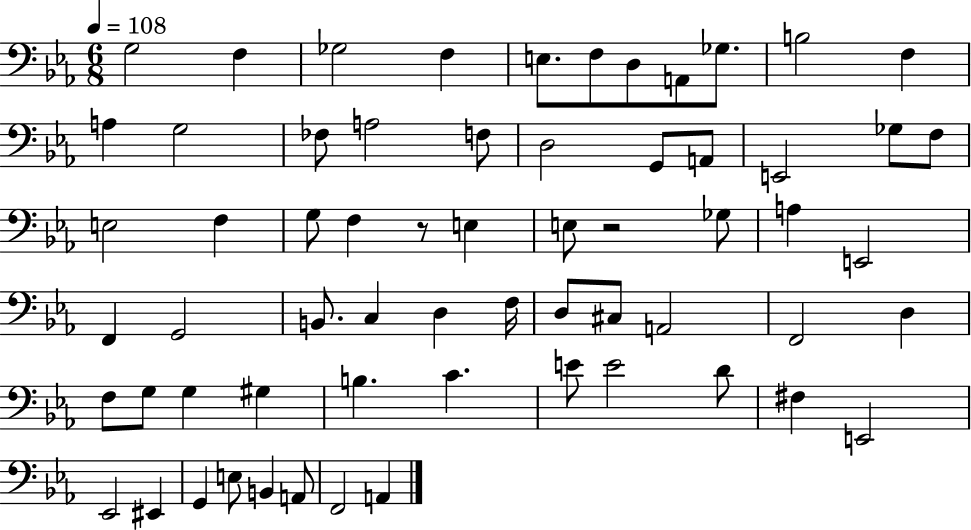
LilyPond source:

{
  \clef bass
  \numericTimeSignature
  \time 6/8
  \key ees \major
  \tempo 4 = 108
  g2 f4 | ges2 f4 | e8. f8 d8 a,8 ges8. | b2 f4 | \break a4 g2 | fes8 a2 f8 | d2 g,8 a,8 | e,2 ges8 f8 | \break e2 f4 | g8 f4 r8 e4 | e8 r2 ges8 | a4 e,2 | \break f,4 g,2 | b,8. c4 d4 f16 | d8 cis8 a,2 | f,2 d4 | \break f8 g8 g4 gis4 | b4. c'4. | e'8 e'2 d'8 | fis4 e,2 | \break ees,2 eis,4 | g,4 e8 b,4 a,8 | f,2 a,4 | \bar "|."
}